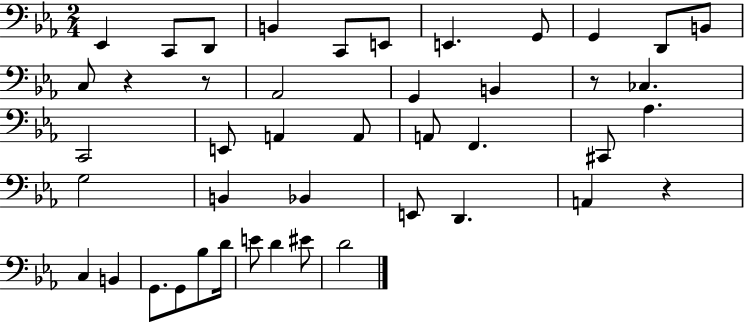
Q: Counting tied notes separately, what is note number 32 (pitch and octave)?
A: B2